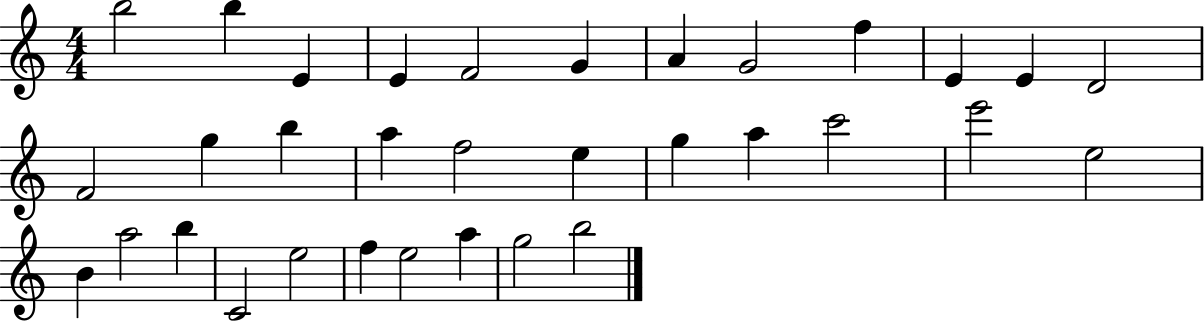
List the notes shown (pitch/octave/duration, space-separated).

B5/h B5/q E4/q E4/q F4/h G4/q A4/q G4/h F5/q E4/q E4/q D4/h F4/h G5/q B5/q A5/q F5/h E5/q G5/q A5/q C6/h E6/h E5/h B4/q A5/h B5/q C4/h E5/h F5/q E5/h A5/q G5/h B5/h